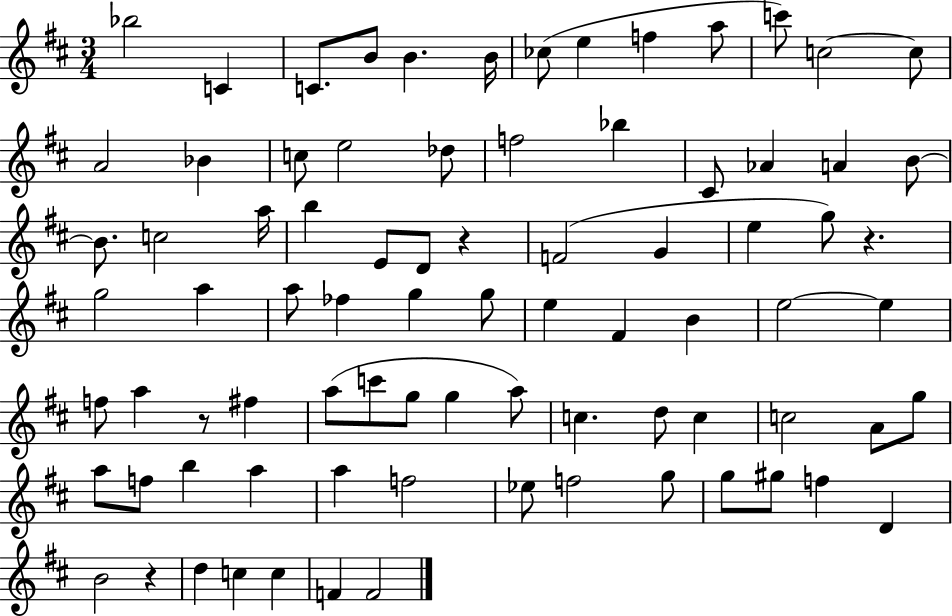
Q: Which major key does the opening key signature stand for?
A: D major